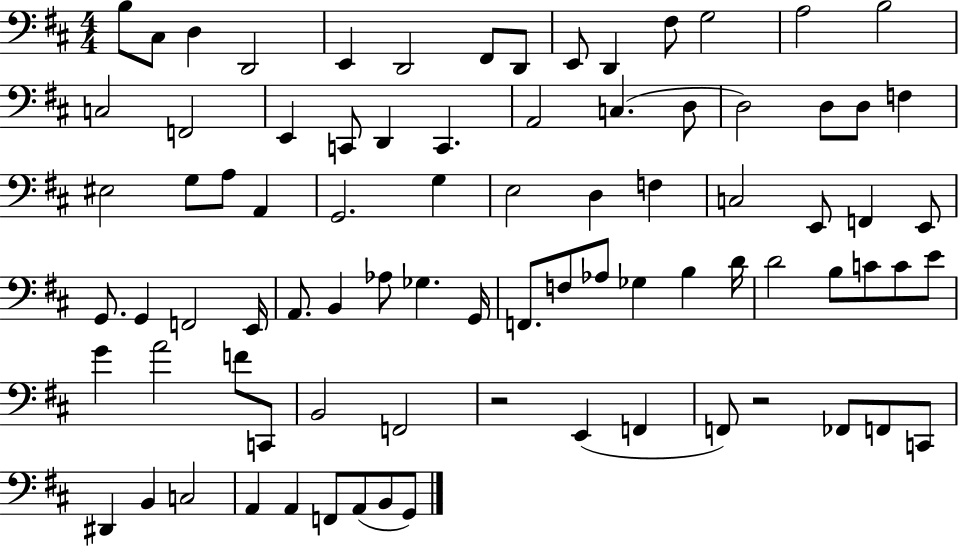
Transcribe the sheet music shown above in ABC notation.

X:1
T:
M:4/4
L:1/8
K:D clef=bass
B, C, D,2 D,,4 | E,,2 D,,4 F,, D,, | E,, D,,2 F, G,4 | A,4 B,4 |
=C,4 =F,,4 | E,,2 =C,, D,,2 =C,,3 | A,,4 (=C,3 D, | D,4) D, D, =F,2 |
^E,4 G, A, A,,2 | G,,6 G,2 | E,4 D,2 =F,2 | =C,4 E,, =F,,2 E,, |
G,,3/2 G,,2 =F,,4 E,,/2 | A,,3/2 B,,2 _A, _G,3 =G,,/2 | =F,,3/2 =F, _A, _G,2 B,2 D/2 | D4 B, =C =C E |
G2 A4 =F =C,, | B,,4 =F,,4 | z4 (E,,2 =F,,2 | =F,,) z4 _F,, =F,, =C,, |
^D,,2 B,,2 =C,4 | A,,2 A,,2 =F,, (A,, B,, G,,) |]